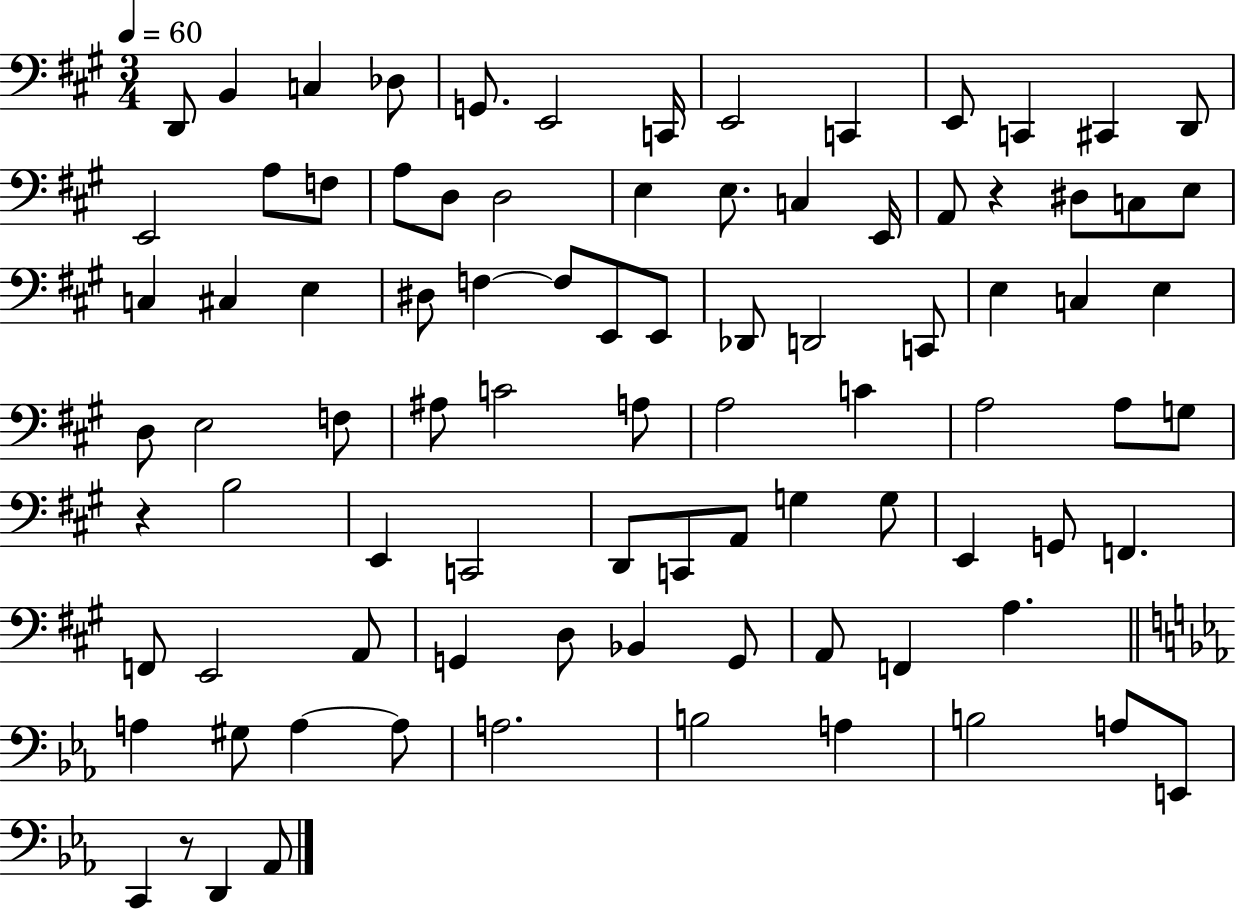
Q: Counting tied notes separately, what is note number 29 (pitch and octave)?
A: C#3